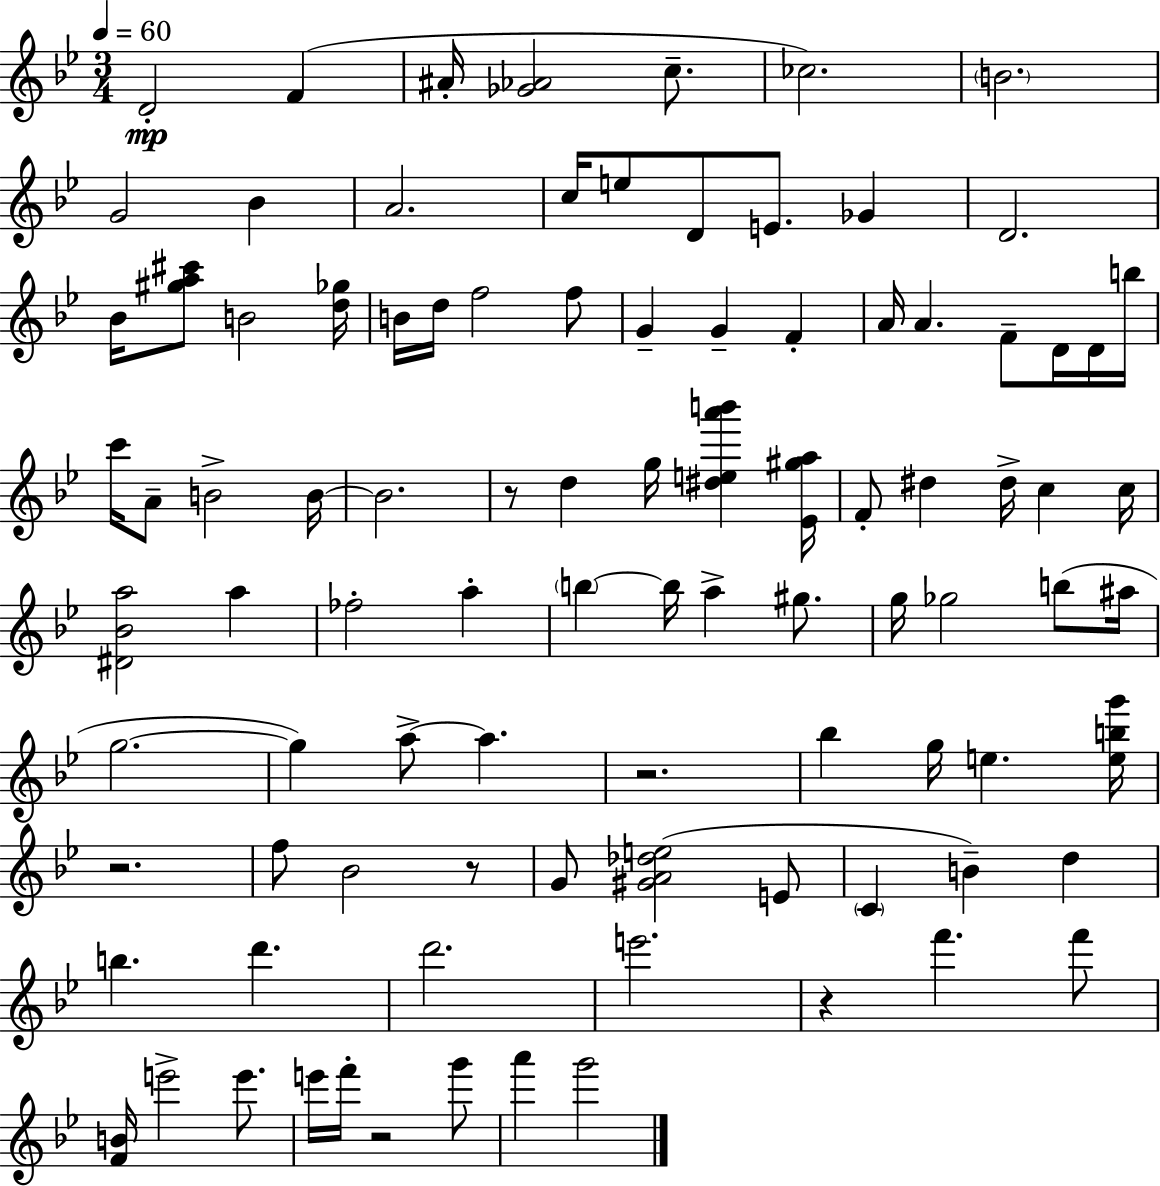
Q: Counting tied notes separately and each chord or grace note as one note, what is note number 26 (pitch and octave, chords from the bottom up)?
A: G4